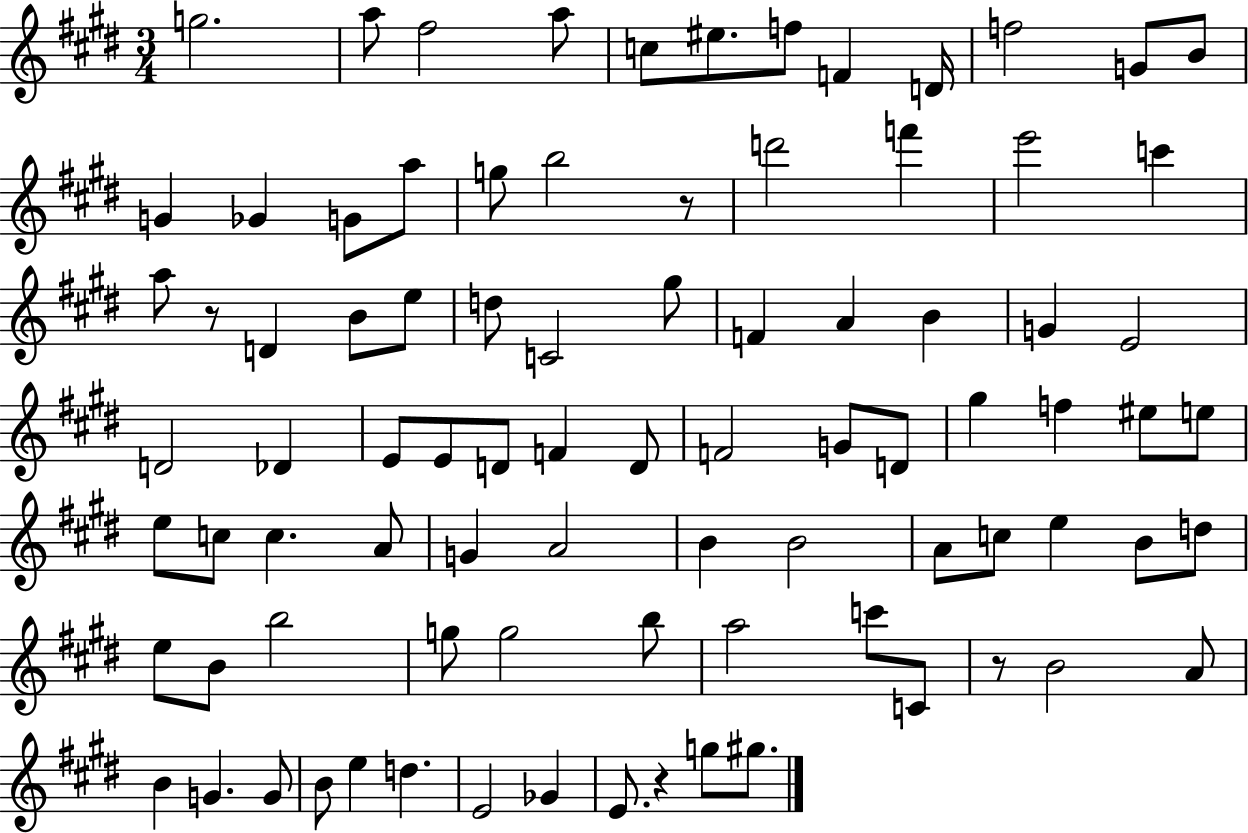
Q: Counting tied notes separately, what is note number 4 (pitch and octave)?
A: A5